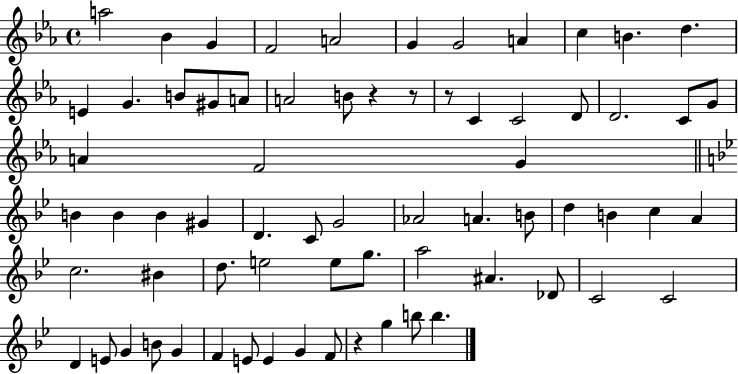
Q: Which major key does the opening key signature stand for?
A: Eb major